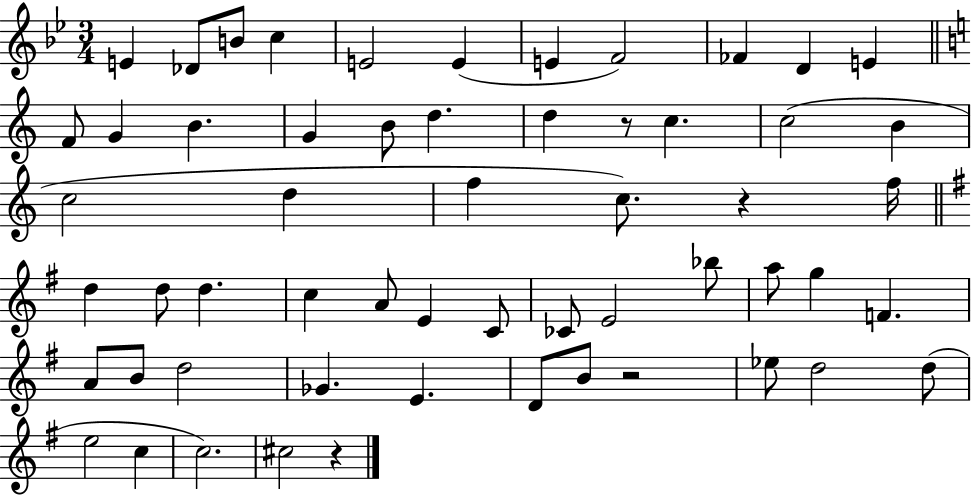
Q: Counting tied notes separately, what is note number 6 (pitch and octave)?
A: E4